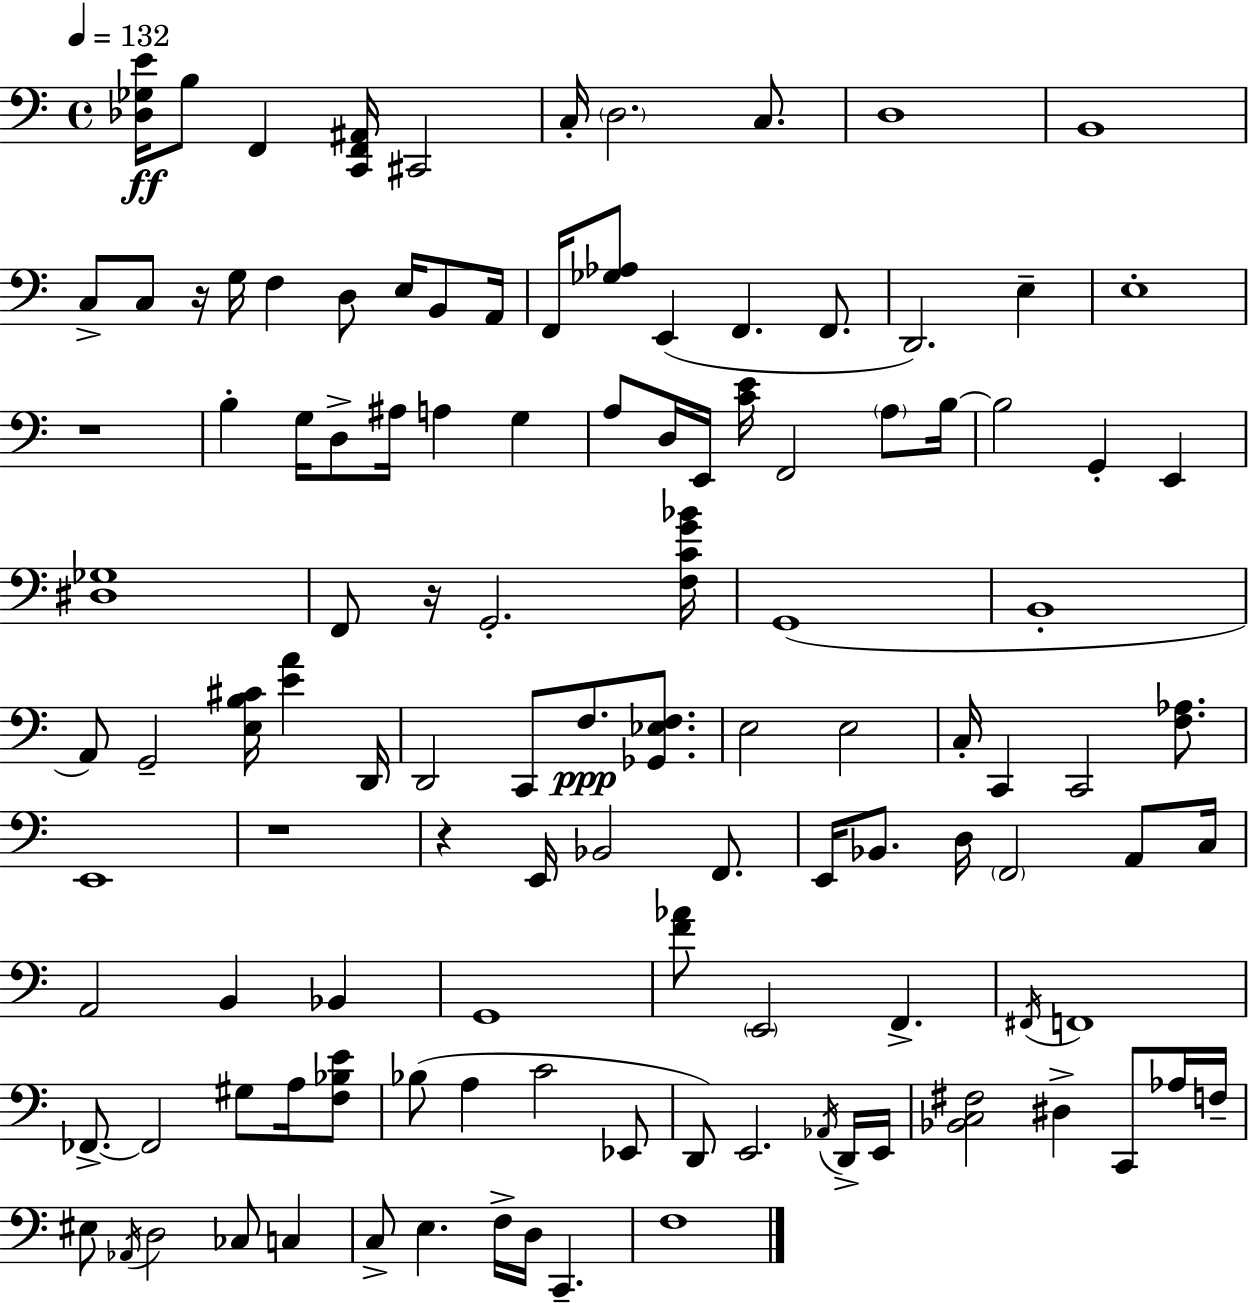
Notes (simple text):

[Db3,Gb3,E4]/s B3/e F2/q [C2,F2,A#2]/s C#2/h C3/s D3/h. C3/e. D3/w B2/w C3/e C3/e R/s G3/s F3/q D3/e E3/s B2/e A2/s F2/s [Gb3,Ab3]/e E2/q F2/q. F2/e. D2/h. E3/q E3/w R/w B3/q G3/s D3/e A#3/s A3/q G3/q A3/e D3/s E2/s [C4,E4]/s F2/h A3/e B3/s B3/h G2/q E2/q [D#3,Gb3]/w F2/e R/s G2/h. [F3,C4,G4,Bb4]/s G2/w B2/w A2/e G2/h [E3,B3,C#4]/s [E4,A4]/q D2/s D2/h C2/e F3/e. [Gb2,Eb3,F3]/e. E3/h E3/h C3/s C2/q C2/h [F3,Ab3]/e. E2/w R/w R/q E2/s Bb2/h F2/e. E2/s Bb2/e. D3/s F2/h A2/e C3/s A2/h B2/q Bb2/q G2/w [F4,Ab4]/e E2/h F2/q. {F#2/s} F2/w Fb2/e. Fb2/h G#3/e A3/s [F3,Bb3,E4]/e Bb3/e A3/q C4/h Eb2/e D2/e E2/h. {Ab2/s} D2/s E2/s [Bb2,C3,F#3]/h D#3/q C2/e Ab3/s F3/s E#3/e {Ab2/s} D3/h Cb3/e C3/q C3/e E3/q. F3/s D3/s C2/q. F3/w